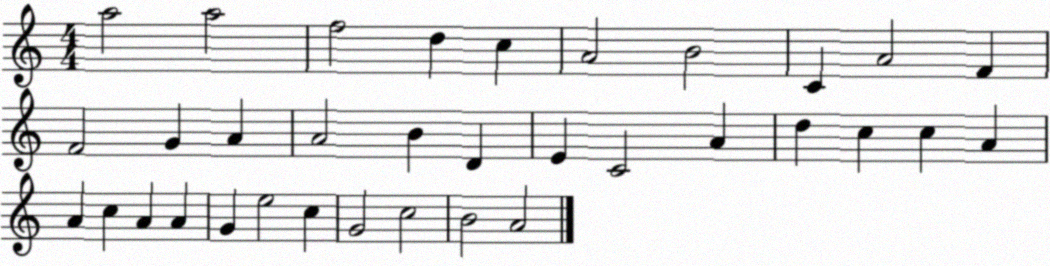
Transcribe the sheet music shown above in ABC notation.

X:1
T:
M:4/4
L:1/8
K:C
a4 a4 | f4 d2 c2 | A4 B4 | C2 A4 F2 |
F4 G2 A2 | A4 B2 D2 | E2 C4 A2 | d2 c2 c2 A2 |
A2 c2 A2 A2 | G2 e4 c2 | G4 c4 | B4 A4 |]